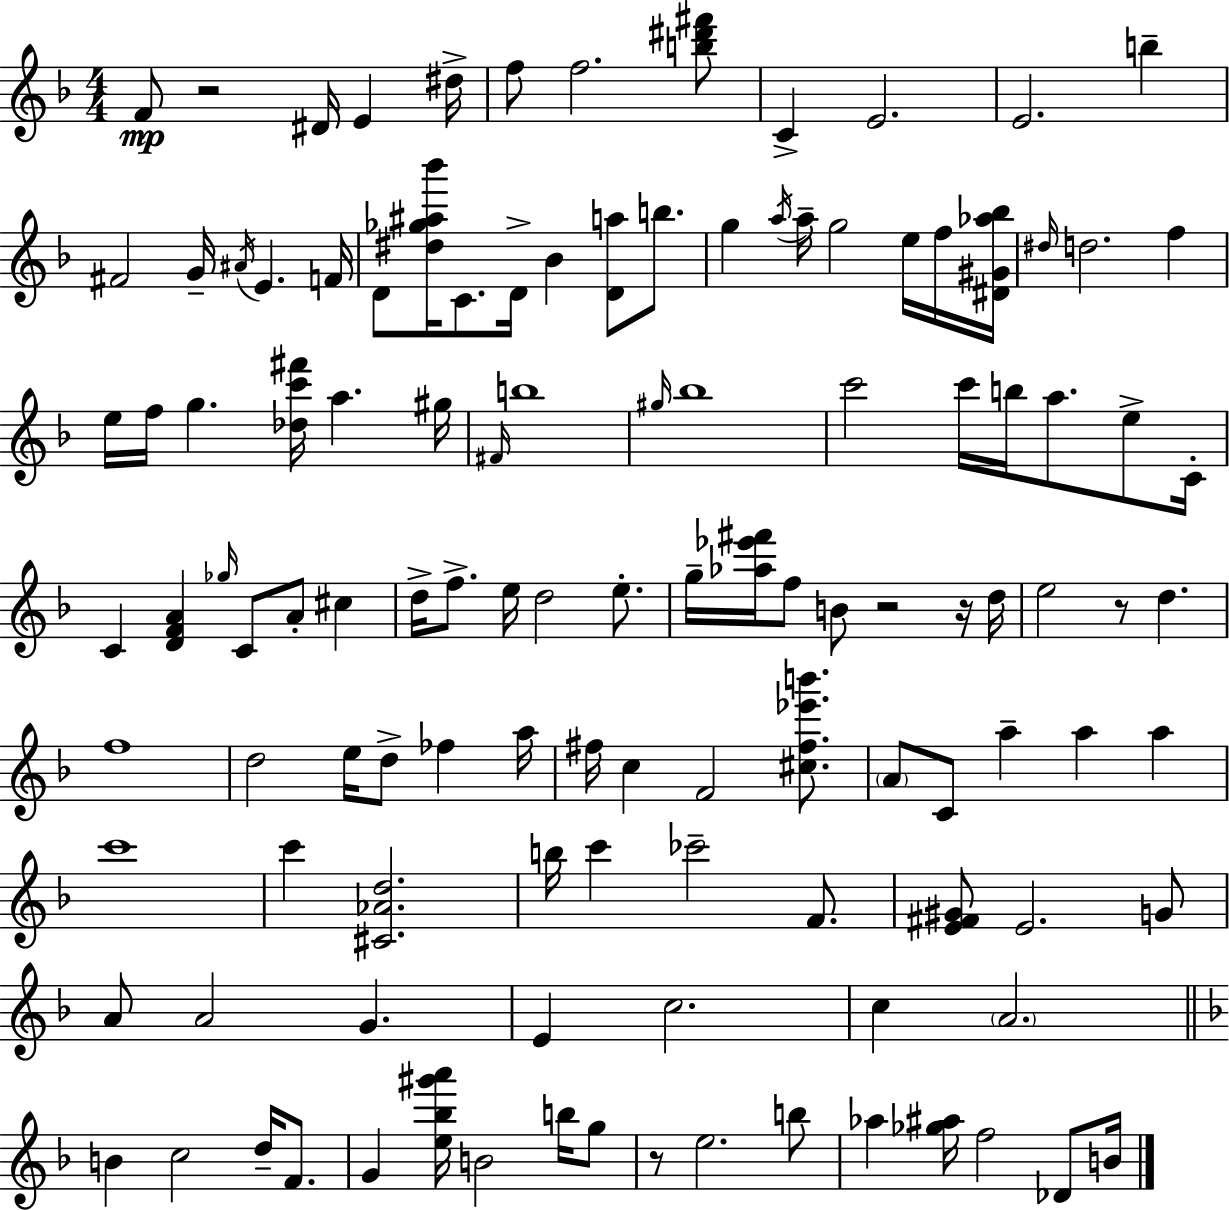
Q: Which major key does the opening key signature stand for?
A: F major